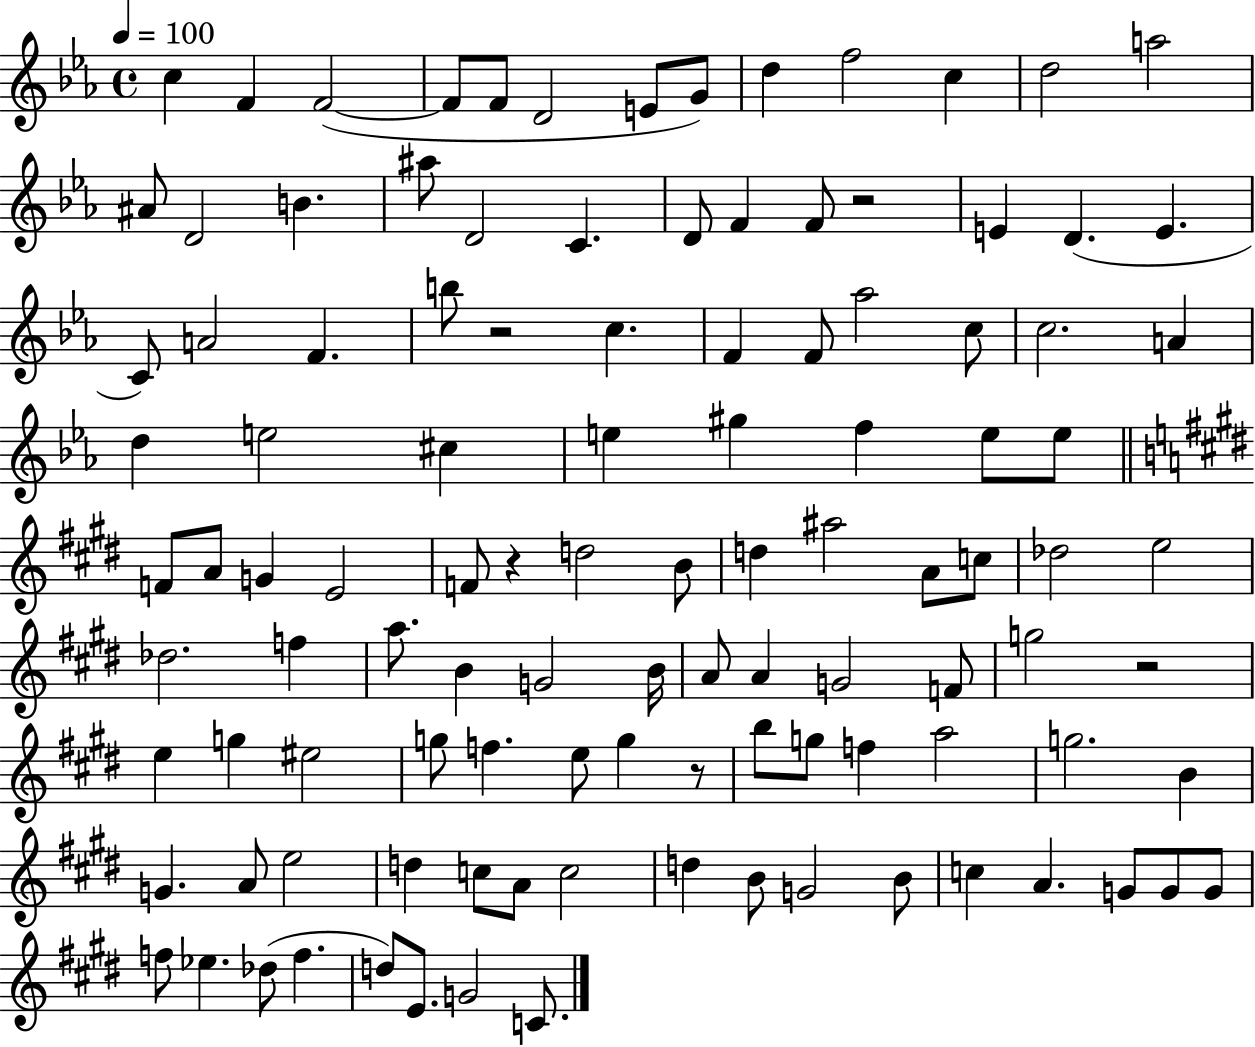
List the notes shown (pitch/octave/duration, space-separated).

C5/q F4/q F4/h F4/e F4/e D4/h E4/e G4/e D5/q F5/h C5/q D5/h A5/h A#4/e D4/h B4/q. A#5/e D4/h C4/q. D4/e F4/q F4/e R/h E4/q D4/q. E4/q. C4/e A4/h F4/q. B5/e R/h C5/q. F4/q F4/e Ab5/h C5/e C5/h. A4/q D5/q E5/h C#5/q E5/q G#5/q F5/q E5/e E5/e F4/e A4/e G4/q E4/h F4/e R/q D5/h B4/e D5/q A#5/h A4/e C5/e Db5/h E5/h Db5/h. F5/q A5/e. B4/q G4/h B4/s A4/e A4/q G4/h F4/e G5/h R/h E5/q G5/q E#5/h G5/e F5/q. E5/e G5/q R/e B5/e G5/e F5/q A5/h G5/h. B4/q G4/q. A4/e E5/h D5/q C5/e A4/e C5/h D5/q B4/e G4/h B4/e C5/q A4/q. G4/e G4/e G4/e F5/e Eb5/q. Db5/e F5/q. D5/e E4/e. G4/h C4/e.